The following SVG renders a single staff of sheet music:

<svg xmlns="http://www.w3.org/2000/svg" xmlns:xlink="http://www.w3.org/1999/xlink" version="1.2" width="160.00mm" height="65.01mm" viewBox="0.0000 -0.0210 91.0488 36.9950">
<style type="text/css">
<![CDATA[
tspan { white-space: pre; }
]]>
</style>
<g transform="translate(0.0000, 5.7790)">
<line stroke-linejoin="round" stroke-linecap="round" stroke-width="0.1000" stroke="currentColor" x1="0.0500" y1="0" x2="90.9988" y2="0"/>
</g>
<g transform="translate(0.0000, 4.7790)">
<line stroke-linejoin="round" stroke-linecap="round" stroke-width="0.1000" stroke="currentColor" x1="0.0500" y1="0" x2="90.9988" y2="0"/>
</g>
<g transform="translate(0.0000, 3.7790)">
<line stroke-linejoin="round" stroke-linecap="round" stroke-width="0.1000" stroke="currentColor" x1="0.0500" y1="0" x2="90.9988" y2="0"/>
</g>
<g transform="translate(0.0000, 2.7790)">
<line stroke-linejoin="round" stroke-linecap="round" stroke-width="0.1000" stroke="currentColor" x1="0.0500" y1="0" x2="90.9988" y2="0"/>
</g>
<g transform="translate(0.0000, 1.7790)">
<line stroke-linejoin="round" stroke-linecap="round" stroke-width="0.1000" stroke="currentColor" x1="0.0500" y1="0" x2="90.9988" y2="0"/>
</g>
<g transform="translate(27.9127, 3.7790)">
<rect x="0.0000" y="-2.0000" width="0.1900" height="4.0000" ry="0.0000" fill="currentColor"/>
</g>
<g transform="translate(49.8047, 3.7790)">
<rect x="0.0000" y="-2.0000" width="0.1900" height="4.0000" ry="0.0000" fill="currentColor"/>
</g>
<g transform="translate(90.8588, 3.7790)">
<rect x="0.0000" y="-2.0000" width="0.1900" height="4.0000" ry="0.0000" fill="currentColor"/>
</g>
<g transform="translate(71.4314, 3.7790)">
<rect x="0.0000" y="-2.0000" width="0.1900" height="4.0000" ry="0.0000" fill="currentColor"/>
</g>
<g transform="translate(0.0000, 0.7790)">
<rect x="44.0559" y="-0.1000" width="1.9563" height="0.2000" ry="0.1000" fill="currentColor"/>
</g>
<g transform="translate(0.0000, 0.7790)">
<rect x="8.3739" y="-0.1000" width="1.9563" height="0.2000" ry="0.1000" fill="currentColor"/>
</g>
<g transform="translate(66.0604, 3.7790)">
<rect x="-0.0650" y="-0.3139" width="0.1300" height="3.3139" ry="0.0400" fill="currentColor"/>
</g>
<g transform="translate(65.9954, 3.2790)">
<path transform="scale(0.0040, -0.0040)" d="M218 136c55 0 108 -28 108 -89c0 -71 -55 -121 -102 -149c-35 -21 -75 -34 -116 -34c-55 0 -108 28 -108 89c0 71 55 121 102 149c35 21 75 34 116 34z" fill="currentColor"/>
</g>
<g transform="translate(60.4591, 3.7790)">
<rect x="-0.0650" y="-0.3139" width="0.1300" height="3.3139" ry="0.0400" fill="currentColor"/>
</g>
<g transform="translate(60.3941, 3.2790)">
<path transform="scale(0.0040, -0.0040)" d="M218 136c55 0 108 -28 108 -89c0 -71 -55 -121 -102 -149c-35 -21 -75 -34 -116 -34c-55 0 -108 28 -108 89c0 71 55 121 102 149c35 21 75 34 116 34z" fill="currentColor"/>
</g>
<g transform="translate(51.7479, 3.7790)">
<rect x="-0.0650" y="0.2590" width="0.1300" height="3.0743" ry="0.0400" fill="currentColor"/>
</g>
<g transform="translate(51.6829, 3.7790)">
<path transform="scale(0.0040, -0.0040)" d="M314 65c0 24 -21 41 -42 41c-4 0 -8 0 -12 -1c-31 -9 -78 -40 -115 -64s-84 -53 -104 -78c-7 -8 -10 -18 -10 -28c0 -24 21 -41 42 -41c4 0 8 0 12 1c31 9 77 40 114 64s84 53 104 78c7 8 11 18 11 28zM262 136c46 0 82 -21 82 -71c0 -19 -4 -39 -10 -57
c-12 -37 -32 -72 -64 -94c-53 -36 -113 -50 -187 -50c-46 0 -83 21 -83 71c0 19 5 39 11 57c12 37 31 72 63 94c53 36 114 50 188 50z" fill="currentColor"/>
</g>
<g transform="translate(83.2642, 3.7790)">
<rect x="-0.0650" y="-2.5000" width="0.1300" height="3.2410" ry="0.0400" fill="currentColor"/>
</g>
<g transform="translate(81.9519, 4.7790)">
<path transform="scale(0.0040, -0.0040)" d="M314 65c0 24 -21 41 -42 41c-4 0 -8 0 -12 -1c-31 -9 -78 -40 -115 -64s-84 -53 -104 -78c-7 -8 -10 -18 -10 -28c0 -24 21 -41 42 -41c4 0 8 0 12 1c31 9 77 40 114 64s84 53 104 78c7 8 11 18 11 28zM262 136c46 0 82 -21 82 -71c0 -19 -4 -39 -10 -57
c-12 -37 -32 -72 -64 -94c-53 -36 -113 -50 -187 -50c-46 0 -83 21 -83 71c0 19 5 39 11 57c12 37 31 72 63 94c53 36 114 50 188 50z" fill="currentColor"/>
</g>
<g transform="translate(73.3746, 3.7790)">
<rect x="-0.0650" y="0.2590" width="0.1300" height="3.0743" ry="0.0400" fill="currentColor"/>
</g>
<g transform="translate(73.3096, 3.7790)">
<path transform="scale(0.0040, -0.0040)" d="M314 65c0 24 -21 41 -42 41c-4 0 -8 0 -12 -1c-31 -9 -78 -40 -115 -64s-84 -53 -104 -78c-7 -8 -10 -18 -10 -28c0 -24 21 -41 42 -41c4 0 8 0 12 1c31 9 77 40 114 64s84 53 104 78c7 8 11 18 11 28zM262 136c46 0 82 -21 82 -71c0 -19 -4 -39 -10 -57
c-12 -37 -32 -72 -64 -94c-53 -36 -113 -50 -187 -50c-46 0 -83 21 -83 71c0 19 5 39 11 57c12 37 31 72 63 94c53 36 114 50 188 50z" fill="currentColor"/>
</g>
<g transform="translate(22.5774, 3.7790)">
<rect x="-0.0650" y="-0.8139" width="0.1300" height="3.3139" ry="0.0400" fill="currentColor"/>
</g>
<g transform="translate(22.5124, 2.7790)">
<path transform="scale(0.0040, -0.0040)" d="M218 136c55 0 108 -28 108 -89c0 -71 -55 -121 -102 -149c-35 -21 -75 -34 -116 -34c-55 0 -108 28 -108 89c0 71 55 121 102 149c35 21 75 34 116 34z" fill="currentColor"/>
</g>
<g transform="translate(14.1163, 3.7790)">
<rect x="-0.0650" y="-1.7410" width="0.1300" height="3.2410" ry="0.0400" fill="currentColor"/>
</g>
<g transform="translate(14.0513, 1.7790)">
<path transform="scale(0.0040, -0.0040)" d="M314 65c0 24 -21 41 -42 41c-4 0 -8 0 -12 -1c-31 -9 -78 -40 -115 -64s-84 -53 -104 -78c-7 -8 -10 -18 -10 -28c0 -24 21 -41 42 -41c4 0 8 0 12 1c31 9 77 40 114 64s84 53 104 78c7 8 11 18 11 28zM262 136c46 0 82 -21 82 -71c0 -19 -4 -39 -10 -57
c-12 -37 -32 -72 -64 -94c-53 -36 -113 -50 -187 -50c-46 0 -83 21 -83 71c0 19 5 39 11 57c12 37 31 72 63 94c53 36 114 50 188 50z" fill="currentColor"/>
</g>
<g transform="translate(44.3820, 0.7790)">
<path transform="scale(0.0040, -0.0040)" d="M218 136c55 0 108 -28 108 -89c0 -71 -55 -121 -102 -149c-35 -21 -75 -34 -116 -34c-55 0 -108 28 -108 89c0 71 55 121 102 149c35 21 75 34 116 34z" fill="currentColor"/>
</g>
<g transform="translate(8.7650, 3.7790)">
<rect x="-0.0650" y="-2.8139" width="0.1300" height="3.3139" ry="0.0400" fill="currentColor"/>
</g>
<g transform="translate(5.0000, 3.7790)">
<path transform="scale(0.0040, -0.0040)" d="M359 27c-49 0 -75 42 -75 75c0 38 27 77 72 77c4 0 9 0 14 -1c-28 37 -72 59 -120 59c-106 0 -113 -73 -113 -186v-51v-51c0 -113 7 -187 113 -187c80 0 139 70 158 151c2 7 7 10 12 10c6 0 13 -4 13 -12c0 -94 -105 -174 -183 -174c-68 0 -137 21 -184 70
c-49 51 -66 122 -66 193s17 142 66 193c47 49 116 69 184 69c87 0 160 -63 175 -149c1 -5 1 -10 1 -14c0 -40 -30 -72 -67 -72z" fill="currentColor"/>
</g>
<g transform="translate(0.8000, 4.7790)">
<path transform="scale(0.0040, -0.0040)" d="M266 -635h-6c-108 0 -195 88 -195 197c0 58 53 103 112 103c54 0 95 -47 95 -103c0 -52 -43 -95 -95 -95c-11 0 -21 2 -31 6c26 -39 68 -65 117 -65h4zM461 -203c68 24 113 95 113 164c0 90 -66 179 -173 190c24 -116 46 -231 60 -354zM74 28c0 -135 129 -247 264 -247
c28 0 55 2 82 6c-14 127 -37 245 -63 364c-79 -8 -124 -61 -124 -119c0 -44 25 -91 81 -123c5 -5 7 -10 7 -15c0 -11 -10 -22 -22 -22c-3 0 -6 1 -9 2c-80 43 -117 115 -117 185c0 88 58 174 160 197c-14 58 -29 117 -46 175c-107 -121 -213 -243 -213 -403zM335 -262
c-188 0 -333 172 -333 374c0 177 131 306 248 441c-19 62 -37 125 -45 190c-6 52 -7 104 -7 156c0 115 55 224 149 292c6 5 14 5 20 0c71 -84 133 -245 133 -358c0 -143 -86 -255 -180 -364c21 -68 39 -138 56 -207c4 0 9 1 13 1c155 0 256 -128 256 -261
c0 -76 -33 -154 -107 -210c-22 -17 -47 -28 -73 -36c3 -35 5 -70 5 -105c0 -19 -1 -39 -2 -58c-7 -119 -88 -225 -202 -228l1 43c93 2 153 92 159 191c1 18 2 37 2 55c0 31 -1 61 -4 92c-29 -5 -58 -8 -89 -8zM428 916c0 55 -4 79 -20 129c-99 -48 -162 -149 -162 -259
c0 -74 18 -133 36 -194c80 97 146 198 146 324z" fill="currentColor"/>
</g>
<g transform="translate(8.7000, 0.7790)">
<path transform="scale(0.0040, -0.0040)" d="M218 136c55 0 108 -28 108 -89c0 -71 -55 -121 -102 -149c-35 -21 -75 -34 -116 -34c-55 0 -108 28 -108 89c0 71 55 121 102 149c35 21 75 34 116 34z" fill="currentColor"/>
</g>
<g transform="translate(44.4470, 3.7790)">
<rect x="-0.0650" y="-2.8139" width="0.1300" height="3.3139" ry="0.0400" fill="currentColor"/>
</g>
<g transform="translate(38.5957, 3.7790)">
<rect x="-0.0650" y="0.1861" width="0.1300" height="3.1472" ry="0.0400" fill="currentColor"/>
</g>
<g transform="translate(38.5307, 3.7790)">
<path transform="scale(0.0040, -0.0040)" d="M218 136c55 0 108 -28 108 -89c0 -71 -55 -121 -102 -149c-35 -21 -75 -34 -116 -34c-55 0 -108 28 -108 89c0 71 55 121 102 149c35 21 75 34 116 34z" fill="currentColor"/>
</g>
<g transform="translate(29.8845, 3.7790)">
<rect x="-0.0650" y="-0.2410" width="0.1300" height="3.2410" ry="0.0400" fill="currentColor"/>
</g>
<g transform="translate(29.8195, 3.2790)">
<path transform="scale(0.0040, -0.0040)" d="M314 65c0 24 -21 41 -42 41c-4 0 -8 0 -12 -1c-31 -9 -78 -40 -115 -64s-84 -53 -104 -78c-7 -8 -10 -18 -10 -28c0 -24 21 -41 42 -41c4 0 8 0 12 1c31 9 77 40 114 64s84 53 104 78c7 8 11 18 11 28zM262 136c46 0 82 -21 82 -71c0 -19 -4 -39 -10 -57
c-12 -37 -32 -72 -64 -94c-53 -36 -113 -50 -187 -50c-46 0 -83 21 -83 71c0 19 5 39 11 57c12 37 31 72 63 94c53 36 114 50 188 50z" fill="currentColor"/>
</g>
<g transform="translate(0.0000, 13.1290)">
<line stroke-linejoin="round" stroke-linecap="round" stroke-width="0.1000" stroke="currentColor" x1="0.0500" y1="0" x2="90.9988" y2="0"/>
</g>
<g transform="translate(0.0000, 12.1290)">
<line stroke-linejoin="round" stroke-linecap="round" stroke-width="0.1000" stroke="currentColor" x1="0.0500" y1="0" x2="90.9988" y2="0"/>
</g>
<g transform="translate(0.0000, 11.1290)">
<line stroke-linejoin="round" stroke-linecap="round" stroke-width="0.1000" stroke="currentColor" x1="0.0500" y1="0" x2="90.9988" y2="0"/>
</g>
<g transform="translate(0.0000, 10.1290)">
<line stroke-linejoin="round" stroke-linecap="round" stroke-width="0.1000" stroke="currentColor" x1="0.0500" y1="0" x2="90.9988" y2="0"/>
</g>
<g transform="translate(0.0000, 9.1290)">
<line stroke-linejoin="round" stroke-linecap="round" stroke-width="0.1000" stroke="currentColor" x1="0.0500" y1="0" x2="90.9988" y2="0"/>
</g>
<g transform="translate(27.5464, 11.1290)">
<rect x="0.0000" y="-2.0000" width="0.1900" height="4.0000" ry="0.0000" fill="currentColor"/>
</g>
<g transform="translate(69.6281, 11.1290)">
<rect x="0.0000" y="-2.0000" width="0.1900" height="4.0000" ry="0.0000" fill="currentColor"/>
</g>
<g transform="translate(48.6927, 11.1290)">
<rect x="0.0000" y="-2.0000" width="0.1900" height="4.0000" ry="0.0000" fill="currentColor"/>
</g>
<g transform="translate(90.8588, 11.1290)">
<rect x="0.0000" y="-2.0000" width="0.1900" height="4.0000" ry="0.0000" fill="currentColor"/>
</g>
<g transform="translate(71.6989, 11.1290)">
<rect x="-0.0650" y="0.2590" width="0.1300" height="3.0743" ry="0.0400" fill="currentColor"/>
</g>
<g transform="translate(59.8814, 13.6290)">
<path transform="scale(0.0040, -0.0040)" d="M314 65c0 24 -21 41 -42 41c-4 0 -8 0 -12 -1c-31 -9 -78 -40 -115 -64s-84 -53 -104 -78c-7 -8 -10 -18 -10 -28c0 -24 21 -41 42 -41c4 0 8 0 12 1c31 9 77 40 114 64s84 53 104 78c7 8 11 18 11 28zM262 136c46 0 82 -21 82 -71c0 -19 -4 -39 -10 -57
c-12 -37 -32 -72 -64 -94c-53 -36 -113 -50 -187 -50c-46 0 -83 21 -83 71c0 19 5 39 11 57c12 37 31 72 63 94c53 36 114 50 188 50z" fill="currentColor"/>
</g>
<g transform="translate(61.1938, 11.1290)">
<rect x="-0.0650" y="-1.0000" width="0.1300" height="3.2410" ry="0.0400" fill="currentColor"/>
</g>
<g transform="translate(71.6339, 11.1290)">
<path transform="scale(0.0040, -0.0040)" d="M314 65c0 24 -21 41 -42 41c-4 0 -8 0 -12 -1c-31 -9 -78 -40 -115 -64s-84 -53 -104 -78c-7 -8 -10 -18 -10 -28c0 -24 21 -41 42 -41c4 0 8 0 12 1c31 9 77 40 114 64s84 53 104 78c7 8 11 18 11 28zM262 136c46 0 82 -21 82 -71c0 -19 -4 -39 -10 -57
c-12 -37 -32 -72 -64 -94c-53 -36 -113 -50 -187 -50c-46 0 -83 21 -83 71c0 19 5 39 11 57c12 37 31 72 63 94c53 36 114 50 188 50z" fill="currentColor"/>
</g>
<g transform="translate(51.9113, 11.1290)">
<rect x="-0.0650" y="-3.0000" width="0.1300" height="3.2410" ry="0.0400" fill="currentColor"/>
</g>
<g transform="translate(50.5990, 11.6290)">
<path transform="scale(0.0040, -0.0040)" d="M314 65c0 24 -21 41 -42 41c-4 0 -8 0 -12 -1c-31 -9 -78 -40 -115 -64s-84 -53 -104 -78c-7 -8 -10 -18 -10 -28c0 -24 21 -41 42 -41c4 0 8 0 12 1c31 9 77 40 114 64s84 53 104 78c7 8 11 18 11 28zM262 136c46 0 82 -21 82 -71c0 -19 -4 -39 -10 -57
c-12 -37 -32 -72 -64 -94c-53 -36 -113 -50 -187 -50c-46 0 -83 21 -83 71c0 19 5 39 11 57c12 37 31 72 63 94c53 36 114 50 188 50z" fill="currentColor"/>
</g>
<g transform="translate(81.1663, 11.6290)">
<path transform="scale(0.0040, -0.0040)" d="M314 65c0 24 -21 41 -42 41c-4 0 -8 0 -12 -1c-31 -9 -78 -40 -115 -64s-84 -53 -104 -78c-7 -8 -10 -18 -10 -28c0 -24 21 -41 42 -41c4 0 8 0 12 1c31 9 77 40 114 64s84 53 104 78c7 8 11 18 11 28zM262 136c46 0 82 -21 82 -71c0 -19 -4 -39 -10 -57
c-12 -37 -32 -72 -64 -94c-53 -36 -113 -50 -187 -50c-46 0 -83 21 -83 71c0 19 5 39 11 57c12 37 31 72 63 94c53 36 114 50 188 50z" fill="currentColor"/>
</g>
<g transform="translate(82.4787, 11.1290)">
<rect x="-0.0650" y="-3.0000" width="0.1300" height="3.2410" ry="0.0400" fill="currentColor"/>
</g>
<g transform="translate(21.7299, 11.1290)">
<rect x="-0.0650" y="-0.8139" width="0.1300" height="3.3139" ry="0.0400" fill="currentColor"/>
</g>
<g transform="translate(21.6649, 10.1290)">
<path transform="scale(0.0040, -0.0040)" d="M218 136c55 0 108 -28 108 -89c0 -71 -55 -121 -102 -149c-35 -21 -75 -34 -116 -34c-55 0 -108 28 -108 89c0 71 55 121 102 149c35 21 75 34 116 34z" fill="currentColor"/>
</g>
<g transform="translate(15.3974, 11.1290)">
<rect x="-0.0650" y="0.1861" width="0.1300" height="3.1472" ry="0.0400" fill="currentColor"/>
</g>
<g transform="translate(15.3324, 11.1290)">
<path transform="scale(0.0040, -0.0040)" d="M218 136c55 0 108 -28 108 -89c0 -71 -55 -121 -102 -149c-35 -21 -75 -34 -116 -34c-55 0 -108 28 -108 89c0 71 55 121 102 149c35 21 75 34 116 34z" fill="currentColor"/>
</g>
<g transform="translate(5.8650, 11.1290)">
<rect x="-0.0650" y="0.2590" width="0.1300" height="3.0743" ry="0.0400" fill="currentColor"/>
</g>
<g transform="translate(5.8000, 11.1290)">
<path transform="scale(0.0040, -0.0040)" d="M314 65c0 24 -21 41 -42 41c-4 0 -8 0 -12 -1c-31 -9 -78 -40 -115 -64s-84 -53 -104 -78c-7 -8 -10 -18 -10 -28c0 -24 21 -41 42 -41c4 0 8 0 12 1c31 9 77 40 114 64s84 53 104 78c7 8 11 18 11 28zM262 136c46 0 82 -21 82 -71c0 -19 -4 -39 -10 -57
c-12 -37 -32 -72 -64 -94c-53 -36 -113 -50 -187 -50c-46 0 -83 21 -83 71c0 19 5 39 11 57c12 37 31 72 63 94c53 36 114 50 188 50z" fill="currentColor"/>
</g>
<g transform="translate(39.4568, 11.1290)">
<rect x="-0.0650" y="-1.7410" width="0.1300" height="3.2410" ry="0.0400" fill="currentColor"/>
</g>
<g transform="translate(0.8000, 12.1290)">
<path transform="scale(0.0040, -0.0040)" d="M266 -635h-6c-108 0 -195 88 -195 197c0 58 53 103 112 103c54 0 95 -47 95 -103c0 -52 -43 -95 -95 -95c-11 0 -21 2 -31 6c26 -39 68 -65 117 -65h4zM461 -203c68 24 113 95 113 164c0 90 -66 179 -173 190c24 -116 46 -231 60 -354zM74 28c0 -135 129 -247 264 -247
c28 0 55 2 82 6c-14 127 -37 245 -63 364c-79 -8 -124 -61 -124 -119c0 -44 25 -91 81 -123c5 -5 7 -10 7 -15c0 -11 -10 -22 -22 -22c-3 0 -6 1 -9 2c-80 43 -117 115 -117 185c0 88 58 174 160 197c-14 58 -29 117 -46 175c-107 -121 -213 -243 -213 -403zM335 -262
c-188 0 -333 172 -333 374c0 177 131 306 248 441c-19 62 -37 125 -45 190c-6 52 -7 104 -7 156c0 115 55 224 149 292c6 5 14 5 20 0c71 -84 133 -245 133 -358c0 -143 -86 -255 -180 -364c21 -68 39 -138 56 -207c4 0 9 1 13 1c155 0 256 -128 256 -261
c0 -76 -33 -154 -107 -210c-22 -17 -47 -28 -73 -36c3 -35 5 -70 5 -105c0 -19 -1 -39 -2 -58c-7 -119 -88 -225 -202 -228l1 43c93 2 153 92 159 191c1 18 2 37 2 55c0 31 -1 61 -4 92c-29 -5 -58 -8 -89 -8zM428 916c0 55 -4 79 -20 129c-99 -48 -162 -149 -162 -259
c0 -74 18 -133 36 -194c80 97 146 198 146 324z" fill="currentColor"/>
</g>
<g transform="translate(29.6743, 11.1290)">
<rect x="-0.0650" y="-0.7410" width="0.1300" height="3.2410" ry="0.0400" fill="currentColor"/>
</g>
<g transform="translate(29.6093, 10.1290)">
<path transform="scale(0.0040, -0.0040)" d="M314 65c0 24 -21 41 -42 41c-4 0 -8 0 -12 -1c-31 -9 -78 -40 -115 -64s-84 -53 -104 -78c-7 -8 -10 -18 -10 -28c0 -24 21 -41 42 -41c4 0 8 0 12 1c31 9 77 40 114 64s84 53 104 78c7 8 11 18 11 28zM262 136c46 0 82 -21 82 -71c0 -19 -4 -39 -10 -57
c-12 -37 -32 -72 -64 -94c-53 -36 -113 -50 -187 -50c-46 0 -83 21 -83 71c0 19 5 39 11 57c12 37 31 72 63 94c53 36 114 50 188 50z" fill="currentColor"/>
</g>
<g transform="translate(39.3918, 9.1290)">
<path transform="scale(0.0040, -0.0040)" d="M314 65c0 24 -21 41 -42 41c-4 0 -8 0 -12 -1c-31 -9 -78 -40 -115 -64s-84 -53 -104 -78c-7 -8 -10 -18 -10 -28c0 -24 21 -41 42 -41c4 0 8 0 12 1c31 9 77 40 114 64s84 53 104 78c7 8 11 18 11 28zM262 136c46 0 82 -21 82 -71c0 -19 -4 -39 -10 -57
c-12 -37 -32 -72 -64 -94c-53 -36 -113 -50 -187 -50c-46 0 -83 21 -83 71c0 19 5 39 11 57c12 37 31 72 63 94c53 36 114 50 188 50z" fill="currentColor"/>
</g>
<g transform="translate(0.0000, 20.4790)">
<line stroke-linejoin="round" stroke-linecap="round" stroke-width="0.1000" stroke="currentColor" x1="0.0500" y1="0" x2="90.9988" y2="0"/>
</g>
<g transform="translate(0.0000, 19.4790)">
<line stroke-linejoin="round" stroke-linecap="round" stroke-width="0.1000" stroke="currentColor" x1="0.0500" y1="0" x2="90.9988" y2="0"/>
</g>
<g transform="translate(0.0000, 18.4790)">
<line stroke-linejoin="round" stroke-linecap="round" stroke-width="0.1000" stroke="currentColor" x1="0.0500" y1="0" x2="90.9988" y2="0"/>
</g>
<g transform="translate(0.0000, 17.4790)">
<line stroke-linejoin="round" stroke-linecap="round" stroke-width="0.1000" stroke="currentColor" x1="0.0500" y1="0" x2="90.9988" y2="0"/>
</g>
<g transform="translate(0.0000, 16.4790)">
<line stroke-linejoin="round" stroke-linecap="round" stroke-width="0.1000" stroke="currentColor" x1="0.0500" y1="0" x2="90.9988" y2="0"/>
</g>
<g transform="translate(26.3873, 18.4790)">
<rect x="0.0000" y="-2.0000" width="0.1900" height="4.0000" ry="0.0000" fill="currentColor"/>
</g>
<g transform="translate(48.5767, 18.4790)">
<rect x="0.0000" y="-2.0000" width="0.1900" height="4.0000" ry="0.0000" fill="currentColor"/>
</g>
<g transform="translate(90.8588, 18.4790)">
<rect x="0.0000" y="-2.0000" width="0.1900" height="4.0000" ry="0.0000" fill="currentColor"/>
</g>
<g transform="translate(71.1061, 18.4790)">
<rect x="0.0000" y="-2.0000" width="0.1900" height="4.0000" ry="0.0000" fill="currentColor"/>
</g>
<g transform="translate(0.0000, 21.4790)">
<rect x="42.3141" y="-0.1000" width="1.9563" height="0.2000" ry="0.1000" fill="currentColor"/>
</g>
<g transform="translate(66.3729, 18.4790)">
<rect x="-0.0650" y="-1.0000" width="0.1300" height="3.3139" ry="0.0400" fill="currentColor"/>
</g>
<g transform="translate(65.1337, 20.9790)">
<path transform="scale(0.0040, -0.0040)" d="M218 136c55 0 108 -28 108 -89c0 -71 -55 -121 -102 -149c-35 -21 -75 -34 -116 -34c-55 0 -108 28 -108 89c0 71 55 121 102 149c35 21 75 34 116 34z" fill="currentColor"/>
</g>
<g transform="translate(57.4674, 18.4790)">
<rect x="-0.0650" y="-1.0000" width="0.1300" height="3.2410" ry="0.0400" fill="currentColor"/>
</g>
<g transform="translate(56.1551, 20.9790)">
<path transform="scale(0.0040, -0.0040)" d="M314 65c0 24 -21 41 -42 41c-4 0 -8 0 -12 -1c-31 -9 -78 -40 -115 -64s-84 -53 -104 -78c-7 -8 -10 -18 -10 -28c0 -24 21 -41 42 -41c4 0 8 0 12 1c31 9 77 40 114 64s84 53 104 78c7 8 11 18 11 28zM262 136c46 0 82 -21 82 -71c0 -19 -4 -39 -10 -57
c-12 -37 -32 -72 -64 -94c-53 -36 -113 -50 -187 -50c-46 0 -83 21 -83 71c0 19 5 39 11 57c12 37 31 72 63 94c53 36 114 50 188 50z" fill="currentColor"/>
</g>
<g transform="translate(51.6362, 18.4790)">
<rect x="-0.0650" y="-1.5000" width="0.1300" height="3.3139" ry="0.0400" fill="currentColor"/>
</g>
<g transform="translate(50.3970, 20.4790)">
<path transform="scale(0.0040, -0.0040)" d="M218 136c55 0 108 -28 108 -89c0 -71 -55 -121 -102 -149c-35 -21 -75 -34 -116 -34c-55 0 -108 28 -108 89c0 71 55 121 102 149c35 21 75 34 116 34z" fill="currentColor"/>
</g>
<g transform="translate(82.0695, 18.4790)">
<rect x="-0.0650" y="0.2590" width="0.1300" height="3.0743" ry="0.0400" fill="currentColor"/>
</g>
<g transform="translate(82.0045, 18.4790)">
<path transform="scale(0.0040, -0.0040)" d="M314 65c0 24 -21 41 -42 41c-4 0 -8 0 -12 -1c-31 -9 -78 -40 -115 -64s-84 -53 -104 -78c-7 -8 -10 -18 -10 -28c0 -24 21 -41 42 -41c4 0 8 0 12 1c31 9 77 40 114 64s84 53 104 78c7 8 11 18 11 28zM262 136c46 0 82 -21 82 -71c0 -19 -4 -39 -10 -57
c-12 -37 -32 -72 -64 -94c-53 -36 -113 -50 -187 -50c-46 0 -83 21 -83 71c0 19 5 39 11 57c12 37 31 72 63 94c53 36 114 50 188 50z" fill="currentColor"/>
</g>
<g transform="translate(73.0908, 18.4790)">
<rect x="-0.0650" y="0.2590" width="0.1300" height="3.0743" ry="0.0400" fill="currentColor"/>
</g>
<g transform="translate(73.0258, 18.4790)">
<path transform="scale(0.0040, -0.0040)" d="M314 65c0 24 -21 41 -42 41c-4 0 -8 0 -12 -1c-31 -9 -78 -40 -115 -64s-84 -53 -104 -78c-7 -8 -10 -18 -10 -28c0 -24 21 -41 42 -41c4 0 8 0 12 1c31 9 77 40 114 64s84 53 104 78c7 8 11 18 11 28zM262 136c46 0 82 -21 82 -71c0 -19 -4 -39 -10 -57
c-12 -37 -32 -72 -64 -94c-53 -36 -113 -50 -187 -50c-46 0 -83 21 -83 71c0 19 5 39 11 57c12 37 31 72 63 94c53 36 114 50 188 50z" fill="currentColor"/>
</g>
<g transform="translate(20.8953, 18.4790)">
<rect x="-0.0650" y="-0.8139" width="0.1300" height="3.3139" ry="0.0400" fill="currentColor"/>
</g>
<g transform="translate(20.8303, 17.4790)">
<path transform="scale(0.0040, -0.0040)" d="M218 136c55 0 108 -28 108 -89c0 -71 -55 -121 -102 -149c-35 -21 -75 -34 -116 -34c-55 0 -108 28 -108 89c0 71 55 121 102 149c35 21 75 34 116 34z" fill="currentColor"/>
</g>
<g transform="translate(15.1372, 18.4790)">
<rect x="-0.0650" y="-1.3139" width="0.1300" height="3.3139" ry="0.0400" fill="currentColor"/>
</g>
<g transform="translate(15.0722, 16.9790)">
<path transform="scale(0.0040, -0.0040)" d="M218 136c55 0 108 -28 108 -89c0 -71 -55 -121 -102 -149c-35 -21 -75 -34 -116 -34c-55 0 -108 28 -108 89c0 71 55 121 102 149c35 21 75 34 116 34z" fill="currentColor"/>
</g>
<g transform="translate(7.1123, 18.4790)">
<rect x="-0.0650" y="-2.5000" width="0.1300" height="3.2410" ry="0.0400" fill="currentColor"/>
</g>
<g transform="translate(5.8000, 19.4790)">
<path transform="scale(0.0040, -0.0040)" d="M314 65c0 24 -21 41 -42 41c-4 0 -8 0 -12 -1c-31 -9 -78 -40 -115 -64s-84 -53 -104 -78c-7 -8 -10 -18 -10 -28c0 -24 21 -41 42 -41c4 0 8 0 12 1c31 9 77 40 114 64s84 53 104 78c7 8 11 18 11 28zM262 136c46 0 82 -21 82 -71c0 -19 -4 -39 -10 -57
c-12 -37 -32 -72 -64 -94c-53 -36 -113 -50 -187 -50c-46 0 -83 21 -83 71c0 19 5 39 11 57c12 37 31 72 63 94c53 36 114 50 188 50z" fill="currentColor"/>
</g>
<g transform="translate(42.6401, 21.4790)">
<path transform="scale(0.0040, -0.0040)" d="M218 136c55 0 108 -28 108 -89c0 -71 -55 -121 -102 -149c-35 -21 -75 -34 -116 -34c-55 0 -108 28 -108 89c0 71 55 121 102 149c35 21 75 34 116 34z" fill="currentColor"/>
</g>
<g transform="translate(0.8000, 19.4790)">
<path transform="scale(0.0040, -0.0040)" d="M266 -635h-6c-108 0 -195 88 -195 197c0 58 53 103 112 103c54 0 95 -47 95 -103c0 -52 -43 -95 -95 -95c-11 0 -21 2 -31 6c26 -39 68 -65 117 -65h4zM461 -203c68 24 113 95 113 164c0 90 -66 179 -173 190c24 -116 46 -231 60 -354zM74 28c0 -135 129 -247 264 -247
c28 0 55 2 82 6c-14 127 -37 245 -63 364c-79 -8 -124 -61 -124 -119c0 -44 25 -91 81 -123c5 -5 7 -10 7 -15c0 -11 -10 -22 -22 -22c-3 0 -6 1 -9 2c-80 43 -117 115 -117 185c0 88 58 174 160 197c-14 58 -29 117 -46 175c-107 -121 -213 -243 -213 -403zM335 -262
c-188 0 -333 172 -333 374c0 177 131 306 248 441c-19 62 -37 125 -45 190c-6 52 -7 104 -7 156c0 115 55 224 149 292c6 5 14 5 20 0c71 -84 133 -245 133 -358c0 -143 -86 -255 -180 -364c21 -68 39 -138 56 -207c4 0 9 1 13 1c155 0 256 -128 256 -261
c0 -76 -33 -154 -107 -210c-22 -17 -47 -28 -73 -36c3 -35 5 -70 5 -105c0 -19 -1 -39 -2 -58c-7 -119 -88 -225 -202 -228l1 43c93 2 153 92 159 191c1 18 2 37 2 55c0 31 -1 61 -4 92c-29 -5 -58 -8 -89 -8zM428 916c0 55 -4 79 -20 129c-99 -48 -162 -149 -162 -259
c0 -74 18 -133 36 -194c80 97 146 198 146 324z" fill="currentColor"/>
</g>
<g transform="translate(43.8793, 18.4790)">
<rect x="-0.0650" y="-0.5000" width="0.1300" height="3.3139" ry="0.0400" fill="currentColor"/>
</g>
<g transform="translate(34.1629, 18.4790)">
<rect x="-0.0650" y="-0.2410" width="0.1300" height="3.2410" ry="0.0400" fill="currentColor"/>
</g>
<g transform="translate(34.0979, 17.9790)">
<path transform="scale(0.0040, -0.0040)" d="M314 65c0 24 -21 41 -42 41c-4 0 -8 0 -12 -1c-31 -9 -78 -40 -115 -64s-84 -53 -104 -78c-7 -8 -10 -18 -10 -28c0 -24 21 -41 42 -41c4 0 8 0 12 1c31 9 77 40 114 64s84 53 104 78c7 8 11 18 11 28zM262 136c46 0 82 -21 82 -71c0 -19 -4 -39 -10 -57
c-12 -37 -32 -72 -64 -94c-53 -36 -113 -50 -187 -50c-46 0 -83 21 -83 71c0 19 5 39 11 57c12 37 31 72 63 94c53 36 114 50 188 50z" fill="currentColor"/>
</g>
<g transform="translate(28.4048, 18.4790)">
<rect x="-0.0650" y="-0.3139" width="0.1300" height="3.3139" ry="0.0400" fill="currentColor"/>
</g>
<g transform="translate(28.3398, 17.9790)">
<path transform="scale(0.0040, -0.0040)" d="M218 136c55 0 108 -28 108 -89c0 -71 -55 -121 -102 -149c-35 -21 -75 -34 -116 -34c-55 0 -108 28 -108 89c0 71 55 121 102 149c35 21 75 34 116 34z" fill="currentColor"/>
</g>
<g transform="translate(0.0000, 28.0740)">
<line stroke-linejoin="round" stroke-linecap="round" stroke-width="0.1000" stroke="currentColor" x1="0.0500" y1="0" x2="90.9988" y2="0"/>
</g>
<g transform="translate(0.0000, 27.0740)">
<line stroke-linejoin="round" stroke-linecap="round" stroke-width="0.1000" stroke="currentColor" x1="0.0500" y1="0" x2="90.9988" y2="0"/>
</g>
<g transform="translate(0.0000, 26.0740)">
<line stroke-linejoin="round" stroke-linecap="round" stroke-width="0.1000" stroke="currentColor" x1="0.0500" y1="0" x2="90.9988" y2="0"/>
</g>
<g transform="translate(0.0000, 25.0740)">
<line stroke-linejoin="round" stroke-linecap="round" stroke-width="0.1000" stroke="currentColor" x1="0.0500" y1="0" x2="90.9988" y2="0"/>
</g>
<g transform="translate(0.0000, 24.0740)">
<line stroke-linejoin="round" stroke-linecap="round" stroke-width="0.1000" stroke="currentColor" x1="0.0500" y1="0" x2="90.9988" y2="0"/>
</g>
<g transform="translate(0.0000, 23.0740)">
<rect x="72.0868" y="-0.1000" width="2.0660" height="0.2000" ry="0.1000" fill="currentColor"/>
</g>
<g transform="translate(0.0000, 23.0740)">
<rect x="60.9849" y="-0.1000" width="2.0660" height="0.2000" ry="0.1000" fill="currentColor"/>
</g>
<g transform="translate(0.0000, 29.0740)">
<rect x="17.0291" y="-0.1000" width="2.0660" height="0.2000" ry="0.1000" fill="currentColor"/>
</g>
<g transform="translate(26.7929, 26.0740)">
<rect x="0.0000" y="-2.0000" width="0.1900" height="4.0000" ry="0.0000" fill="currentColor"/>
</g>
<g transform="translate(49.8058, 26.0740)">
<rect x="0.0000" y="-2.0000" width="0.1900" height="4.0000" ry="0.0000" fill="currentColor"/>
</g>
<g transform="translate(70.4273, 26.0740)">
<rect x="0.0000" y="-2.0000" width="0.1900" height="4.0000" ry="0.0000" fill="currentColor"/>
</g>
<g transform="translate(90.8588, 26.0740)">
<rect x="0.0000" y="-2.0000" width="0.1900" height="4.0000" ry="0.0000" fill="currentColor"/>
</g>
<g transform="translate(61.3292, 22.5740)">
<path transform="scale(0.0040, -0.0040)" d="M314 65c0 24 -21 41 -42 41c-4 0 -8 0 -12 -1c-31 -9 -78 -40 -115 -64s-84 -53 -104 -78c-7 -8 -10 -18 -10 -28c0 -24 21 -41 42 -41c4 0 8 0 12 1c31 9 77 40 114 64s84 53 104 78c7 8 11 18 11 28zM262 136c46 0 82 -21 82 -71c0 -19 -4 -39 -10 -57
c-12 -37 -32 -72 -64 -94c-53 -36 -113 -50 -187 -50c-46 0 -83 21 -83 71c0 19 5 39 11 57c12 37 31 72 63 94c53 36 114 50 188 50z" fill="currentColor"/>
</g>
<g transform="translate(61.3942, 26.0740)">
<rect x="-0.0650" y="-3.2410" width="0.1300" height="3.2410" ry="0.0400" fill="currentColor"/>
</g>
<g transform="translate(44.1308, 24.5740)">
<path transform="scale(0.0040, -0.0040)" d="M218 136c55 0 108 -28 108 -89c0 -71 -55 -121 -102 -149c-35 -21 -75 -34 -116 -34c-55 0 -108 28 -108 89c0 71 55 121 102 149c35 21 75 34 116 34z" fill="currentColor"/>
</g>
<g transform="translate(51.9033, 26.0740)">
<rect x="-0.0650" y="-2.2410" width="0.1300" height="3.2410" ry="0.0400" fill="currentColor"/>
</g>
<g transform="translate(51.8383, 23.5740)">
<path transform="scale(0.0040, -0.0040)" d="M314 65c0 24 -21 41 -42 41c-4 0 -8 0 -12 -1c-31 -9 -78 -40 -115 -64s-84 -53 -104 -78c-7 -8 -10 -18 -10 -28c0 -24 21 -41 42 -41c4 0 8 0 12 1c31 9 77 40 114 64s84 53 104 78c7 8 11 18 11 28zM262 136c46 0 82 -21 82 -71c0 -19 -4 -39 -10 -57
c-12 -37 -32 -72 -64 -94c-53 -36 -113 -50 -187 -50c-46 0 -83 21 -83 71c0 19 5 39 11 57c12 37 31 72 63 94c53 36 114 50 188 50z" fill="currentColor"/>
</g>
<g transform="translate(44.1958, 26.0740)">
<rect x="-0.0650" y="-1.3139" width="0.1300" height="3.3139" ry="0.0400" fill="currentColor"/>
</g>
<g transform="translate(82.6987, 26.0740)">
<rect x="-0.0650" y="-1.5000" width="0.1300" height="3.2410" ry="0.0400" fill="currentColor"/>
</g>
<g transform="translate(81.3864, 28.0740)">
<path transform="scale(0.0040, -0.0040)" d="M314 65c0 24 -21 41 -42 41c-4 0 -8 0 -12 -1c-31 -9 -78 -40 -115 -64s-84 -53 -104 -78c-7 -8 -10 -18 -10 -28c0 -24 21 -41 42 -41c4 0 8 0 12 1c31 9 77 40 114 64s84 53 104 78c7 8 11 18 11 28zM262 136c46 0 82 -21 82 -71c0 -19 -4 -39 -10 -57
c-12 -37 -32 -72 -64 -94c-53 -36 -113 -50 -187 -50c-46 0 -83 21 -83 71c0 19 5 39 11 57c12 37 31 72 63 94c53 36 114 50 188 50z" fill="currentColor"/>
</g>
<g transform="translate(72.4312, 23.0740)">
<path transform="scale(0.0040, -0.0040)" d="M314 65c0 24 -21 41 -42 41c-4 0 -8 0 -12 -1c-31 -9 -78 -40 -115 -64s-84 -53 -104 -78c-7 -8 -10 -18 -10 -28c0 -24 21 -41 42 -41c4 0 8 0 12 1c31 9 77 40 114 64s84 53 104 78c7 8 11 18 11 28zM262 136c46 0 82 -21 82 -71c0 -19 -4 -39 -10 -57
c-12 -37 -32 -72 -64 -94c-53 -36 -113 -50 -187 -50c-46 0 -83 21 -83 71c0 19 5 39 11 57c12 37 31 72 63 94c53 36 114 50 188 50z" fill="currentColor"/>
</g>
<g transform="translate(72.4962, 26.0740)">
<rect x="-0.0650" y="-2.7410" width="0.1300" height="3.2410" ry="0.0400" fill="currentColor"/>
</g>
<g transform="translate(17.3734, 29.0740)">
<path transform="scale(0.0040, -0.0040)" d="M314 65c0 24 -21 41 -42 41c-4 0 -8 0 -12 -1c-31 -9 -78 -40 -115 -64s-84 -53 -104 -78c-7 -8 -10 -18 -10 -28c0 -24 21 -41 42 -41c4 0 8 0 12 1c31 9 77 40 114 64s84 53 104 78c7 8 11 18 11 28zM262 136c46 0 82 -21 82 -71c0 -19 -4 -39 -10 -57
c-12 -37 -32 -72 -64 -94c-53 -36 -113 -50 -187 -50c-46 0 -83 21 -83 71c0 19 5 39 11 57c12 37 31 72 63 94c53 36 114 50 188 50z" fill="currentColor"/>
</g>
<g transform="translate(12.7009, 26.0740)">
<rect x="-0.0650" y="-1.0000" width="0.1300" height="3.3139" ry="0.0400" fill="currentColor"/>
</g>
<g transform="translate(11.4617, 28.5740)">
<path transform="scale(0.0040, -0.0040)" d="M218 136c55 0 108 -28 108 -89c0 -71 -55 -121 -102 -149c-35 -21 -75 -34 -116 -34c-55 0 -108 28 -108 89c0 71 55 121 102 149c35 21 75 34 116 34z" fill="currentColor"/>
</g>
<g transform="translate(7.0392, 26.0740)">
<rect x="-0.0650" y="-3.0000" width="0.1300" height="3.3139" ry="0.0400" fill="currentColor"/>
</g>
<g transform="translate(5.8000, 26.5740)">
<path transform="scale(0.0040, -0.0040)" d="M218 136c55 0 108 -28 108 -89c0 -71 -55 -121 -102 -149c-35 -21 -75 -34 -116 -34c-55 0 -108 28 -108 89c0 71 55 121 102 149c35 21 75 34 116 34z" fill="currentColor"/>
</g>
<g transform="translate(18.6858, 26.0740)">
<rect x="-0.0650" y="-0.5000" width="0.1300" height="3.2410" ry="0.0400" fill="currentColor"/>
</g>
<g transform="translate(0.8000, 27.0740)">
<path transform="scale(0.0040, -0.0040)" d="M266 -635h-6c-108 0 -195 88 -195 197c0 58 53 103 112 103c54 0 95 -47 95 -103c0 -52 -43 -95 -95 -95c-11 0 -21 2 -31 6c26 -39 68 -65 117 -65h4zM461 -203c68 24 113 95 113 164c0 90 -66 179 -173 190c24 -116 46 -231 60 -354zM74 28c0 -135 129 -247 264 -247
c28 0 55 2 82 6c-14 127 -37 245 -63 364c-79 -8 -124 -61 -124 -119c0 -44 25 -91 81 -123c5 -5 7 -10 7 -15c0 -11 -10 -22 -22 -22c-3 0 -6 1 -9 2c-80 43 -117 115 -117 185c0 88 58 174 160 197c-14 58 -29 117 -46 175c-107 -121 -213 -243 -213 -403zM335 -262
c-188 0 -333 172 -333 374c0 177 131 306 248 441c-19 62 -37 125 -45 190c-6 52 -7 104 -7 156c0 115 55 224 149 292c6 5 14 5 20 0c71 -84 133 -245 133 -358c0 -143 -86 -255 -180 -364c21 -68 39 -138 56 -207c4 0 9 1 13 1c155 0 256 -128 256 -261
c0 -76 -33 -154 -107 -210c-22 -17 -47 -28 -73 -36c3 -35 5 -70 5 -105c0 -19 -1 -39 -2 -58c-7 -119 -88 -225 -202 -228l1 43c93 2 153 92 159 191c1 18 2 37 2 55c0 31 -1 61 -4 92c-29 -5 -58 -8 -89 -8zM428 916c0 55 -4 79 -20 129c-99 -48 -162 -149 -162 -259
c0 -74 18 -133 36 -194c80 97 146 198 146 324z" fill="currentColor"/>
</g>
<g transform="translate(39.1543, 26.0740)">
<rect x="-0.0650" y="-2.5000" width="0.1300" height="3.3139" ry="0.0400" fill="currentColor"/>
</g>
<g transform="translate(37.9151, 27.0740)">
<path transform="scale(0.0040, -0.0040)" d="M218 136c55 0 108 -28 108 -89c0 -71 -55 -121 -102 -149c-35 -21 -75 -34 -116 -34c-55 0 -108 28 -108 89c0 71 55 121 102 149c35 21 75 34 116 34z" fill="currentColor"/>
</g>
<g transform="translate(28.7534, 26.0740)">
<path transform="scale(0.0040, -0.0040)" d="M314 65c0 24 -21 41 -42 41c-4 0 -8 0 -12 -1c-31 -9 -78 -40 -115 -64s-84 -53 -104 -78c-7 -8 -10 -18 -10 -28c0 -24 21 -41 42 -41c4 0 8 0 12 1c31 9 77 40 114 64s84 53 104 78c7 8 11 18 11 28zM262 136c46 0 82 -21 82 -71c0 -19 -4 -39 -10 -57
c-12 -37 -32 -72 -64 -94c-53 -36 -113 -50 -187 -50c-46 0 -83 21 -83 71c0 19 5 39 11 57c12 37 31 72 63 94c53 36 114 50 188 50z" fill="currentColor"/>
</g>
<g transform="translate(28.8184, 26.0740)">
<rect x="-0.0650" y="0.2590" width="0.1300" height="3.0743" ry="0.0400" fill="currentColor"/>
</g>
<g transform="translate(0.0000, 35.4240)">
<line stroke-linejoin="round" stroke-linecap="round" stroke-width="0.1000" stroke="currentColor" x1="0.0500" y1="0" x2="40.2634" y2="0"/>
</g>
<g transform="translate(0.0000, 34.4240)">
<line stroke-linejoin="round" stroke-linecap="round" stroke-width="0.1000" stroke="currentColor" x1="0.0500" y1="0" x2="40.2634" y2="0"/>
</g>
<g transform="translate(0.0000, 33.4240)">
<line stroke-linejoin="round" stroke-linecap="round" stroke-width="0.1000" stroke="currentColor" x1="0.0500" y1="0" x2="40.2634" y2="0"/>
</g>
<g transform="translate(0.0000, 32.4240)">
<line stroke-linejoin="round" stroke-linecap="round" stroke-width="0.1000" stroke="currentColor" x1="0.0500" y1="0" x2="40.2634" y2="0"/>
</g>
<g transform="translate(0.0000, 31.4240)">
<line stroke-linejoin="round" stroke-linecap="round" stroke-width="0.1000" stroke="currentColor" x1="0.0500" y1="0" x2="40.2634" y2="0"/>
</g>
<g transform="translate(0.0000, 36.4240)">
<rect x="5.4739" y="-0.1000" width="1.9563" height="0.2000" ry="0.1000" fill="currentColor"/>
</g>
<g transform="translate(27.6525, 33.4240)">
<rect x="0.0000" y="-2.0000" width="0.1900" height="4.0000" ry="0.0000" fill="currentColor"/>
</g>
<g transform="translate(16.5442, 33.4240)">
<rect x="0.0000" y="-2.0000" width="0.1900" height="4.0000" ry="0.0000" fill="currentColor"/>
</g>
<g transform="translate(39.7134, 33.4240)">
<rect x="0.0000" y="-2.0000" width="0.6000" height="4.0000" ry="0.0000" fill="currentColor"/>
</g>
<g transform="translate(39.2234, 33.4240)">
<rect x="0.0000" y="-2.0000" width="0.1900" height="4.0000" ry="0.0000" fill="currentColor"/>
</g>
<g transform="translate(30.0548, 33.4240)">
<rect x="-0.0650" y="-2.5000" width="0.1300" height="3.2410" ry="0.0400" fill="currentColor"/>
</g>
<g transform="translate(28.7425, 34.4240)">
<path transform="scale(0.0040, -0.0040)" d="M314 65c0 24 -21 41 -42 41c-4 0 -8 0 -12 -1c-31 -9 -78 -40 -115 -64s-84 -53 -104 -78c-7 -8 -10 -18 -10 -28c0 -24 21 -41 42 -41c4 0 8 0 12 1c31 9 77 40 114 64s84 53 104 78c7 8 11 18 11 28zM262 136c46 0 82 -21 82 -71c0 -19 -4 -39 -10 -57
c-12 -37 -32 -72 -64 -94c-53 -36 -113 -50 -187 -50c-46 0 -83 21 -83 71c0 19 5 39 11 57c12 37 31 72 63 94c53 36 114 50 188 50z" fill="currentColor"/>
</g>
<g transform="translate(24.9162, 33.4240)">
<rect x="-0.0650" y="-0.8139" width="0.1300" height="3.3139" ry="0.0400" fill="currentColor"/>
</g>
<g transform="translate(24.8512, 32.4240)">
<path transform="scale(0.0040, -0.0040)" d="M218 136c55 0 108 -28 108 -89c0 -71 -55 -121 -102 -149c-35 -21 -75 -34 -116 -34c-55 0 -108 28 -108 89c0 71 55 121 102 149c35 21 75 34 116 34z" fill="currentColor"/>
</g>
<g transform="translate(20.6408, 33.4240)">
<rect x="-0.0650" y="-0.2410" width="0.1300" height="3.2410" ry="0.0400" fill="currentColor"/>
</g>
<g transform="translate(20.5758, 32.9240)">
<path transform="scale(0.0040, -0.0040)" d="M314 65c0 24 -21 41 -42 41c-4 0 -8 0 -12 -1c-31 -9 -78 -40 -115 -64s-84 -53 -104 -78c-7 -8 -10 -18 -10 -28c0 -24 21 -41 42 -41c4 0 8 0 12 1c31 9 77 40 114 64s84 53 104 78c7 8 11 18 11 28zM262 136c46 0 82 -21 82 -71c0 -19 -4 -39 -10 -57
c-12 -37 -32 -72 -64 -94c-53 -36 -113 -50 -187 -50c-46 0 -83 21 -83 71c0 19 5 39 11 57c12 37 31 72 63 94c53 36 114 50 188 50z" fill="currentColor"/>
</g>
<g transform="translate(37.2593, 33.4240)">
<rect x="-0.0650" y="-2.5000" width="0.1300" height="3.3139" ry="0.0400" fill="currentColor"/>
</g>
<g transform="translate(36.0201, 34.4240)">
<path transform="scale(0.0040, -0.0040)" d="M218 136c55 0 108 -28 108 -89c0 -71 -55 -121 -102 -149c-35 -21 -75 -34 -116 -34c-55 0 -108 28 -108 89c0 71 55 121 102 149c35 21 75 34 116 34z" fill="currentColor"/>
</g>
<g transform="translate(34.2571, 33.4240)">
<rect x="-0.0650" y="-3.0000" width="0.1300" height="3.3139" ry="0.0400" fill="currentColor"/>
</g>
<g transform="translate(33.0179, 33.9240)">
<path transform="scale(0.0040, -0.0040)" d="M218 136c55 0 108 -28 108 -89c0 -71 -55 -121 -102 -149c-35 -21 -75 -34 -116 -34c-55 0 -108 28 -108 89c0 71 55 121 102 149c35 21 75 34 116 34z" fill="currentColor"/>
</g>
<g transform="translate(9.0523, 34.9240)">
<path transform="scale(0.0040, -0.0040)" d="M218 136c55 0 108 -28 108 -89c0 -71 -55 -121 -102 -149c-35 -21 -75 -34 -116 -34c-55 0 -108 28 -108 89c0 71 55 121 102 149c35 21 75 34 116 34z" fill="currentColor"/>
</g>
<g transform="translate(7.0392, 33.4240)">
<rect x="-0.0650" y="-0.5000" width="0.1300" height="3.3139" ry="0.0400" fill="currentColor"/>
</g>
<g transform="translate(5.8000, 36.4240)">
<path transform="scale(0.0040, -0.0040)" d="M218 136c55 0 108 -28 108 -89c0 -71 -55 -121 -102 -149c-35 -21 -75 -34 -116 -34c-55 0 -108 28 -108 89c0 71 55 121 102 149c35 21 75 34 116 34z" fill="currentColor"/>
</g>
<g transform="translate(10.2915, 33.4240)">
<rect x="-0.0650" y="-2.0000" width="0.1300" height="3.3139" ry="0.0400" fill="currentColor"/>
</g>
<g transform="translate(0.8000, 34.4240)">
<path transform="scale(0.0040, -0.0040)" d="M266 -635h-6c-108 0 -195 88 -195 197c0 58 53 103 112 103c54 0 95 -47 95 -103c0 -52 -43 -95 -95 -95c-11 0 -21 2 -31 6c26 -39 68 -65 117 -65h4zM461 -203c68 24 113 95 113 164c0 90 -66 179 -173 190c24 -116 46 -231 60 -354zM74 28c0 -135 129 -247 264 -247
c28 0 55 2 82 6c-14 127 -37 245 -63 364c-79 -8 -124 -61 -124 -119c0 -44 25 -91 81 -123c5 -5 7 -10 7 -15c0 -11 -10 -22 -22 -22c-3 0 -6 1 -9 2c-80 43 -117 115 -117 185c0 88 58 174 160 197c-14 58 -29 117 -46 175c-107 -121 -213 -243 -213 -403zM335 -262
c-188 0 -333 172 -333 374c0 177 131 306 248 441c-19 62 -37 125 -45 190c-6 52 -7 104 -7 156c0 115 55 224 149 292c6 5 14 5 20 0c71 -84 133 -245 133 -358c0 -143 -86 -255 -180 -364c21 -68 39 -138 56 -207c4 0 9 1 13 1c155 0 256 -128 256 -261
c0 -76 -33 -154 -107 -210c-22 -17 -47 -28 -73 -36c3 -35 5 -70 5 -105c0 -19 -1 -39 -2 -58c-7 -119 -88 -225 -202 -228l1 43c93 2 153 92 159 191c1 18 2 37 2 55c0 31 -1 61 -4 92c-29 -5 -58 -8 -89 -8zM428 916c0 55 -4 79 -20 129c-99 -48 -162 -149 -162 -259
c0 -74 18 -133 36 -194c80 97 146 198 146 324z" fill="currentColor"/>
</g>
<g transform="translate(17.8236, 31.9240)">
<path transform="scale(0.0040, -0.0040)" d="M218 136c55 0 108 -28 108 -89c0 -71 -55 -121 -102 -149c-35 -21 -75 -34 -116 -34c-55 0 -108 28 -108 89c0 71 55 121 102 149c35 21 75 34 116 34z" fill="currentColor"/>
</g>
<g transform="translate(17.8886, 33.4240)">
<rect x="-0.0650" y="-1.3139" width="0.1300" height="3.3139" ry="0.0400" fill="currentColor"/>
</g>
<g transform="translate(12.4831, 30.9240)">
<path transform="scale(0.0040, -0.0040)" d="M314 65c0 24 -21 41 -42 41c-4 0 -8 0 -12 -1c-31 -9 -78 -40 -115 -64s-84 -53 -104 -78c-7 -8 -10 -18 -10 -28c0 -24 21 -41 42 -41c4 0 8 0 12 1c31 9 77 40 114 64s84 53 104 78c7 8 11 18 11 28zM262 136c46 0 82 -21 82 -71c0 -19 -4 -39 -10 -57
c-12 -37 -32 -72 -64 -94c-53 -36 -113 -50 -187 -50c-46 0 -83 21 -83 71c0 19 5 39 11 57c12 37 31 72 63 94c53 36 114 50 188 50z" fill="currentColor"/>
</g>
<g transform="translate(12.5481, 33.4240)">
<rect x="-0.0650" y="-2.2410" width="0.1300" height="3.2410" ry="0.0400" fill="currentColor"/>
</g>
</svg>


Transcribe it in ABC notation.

X:1
T:
M:C
L:1/8
K:C
a2 f4 d2 | c4 B2 a2 | B4 c2 c2 | B4 G4 |
B4 B2 d2 | d4 f4 | A4 D4 | B4 A4 |
G4 e2 d2 | c2 c4 C2 | E2 D4 D2 | B4 B4 |
A2 D2 C4 | B4 G2 e2 | g4 b4 | a4 E4 |
C2 F2 g4 | e2 c4 d2 | G4 A2 G2 |]